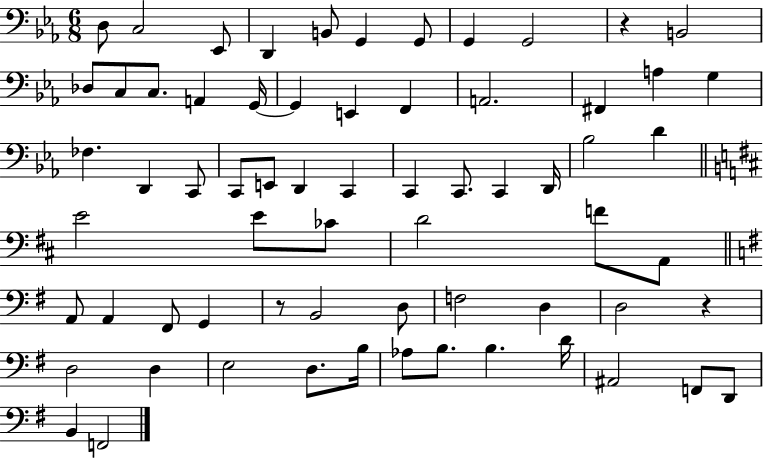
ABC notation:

X:1
T:
M:6/8
L:1/8
K:Eb clef=bass
D, C,4 E,, | D,,2 =B,, G,,2 G,, | G,,2 G,,4 | z2 =B,,4 |
_D, C, C,3/2 =A,,2 G,,/2- | G,,2 =E,,2 F,,2 | =A,,6 | ^F,,2 =A,2 G,2 |
_F,3 D,,2 C,, | C,, =E,, D,,2 C,,2 | C,,2 C,,3/2 C,,2 D,,/2 | B,4 D2 ||
K:D clef=bass
E4 E _C | D4 =F A,, ||
K:G clef=bass
A,, A,,2 F,, G,,2 | z B,,4 D, | =F,4 D,2 | D,4 z2 |
D,4 D,2 | E,4 D,3/2 B,/2 | _A, B,3/2 B,3 D/2 | ^A,,4 =F,, D,, |
B,,2 =F,,4 |]